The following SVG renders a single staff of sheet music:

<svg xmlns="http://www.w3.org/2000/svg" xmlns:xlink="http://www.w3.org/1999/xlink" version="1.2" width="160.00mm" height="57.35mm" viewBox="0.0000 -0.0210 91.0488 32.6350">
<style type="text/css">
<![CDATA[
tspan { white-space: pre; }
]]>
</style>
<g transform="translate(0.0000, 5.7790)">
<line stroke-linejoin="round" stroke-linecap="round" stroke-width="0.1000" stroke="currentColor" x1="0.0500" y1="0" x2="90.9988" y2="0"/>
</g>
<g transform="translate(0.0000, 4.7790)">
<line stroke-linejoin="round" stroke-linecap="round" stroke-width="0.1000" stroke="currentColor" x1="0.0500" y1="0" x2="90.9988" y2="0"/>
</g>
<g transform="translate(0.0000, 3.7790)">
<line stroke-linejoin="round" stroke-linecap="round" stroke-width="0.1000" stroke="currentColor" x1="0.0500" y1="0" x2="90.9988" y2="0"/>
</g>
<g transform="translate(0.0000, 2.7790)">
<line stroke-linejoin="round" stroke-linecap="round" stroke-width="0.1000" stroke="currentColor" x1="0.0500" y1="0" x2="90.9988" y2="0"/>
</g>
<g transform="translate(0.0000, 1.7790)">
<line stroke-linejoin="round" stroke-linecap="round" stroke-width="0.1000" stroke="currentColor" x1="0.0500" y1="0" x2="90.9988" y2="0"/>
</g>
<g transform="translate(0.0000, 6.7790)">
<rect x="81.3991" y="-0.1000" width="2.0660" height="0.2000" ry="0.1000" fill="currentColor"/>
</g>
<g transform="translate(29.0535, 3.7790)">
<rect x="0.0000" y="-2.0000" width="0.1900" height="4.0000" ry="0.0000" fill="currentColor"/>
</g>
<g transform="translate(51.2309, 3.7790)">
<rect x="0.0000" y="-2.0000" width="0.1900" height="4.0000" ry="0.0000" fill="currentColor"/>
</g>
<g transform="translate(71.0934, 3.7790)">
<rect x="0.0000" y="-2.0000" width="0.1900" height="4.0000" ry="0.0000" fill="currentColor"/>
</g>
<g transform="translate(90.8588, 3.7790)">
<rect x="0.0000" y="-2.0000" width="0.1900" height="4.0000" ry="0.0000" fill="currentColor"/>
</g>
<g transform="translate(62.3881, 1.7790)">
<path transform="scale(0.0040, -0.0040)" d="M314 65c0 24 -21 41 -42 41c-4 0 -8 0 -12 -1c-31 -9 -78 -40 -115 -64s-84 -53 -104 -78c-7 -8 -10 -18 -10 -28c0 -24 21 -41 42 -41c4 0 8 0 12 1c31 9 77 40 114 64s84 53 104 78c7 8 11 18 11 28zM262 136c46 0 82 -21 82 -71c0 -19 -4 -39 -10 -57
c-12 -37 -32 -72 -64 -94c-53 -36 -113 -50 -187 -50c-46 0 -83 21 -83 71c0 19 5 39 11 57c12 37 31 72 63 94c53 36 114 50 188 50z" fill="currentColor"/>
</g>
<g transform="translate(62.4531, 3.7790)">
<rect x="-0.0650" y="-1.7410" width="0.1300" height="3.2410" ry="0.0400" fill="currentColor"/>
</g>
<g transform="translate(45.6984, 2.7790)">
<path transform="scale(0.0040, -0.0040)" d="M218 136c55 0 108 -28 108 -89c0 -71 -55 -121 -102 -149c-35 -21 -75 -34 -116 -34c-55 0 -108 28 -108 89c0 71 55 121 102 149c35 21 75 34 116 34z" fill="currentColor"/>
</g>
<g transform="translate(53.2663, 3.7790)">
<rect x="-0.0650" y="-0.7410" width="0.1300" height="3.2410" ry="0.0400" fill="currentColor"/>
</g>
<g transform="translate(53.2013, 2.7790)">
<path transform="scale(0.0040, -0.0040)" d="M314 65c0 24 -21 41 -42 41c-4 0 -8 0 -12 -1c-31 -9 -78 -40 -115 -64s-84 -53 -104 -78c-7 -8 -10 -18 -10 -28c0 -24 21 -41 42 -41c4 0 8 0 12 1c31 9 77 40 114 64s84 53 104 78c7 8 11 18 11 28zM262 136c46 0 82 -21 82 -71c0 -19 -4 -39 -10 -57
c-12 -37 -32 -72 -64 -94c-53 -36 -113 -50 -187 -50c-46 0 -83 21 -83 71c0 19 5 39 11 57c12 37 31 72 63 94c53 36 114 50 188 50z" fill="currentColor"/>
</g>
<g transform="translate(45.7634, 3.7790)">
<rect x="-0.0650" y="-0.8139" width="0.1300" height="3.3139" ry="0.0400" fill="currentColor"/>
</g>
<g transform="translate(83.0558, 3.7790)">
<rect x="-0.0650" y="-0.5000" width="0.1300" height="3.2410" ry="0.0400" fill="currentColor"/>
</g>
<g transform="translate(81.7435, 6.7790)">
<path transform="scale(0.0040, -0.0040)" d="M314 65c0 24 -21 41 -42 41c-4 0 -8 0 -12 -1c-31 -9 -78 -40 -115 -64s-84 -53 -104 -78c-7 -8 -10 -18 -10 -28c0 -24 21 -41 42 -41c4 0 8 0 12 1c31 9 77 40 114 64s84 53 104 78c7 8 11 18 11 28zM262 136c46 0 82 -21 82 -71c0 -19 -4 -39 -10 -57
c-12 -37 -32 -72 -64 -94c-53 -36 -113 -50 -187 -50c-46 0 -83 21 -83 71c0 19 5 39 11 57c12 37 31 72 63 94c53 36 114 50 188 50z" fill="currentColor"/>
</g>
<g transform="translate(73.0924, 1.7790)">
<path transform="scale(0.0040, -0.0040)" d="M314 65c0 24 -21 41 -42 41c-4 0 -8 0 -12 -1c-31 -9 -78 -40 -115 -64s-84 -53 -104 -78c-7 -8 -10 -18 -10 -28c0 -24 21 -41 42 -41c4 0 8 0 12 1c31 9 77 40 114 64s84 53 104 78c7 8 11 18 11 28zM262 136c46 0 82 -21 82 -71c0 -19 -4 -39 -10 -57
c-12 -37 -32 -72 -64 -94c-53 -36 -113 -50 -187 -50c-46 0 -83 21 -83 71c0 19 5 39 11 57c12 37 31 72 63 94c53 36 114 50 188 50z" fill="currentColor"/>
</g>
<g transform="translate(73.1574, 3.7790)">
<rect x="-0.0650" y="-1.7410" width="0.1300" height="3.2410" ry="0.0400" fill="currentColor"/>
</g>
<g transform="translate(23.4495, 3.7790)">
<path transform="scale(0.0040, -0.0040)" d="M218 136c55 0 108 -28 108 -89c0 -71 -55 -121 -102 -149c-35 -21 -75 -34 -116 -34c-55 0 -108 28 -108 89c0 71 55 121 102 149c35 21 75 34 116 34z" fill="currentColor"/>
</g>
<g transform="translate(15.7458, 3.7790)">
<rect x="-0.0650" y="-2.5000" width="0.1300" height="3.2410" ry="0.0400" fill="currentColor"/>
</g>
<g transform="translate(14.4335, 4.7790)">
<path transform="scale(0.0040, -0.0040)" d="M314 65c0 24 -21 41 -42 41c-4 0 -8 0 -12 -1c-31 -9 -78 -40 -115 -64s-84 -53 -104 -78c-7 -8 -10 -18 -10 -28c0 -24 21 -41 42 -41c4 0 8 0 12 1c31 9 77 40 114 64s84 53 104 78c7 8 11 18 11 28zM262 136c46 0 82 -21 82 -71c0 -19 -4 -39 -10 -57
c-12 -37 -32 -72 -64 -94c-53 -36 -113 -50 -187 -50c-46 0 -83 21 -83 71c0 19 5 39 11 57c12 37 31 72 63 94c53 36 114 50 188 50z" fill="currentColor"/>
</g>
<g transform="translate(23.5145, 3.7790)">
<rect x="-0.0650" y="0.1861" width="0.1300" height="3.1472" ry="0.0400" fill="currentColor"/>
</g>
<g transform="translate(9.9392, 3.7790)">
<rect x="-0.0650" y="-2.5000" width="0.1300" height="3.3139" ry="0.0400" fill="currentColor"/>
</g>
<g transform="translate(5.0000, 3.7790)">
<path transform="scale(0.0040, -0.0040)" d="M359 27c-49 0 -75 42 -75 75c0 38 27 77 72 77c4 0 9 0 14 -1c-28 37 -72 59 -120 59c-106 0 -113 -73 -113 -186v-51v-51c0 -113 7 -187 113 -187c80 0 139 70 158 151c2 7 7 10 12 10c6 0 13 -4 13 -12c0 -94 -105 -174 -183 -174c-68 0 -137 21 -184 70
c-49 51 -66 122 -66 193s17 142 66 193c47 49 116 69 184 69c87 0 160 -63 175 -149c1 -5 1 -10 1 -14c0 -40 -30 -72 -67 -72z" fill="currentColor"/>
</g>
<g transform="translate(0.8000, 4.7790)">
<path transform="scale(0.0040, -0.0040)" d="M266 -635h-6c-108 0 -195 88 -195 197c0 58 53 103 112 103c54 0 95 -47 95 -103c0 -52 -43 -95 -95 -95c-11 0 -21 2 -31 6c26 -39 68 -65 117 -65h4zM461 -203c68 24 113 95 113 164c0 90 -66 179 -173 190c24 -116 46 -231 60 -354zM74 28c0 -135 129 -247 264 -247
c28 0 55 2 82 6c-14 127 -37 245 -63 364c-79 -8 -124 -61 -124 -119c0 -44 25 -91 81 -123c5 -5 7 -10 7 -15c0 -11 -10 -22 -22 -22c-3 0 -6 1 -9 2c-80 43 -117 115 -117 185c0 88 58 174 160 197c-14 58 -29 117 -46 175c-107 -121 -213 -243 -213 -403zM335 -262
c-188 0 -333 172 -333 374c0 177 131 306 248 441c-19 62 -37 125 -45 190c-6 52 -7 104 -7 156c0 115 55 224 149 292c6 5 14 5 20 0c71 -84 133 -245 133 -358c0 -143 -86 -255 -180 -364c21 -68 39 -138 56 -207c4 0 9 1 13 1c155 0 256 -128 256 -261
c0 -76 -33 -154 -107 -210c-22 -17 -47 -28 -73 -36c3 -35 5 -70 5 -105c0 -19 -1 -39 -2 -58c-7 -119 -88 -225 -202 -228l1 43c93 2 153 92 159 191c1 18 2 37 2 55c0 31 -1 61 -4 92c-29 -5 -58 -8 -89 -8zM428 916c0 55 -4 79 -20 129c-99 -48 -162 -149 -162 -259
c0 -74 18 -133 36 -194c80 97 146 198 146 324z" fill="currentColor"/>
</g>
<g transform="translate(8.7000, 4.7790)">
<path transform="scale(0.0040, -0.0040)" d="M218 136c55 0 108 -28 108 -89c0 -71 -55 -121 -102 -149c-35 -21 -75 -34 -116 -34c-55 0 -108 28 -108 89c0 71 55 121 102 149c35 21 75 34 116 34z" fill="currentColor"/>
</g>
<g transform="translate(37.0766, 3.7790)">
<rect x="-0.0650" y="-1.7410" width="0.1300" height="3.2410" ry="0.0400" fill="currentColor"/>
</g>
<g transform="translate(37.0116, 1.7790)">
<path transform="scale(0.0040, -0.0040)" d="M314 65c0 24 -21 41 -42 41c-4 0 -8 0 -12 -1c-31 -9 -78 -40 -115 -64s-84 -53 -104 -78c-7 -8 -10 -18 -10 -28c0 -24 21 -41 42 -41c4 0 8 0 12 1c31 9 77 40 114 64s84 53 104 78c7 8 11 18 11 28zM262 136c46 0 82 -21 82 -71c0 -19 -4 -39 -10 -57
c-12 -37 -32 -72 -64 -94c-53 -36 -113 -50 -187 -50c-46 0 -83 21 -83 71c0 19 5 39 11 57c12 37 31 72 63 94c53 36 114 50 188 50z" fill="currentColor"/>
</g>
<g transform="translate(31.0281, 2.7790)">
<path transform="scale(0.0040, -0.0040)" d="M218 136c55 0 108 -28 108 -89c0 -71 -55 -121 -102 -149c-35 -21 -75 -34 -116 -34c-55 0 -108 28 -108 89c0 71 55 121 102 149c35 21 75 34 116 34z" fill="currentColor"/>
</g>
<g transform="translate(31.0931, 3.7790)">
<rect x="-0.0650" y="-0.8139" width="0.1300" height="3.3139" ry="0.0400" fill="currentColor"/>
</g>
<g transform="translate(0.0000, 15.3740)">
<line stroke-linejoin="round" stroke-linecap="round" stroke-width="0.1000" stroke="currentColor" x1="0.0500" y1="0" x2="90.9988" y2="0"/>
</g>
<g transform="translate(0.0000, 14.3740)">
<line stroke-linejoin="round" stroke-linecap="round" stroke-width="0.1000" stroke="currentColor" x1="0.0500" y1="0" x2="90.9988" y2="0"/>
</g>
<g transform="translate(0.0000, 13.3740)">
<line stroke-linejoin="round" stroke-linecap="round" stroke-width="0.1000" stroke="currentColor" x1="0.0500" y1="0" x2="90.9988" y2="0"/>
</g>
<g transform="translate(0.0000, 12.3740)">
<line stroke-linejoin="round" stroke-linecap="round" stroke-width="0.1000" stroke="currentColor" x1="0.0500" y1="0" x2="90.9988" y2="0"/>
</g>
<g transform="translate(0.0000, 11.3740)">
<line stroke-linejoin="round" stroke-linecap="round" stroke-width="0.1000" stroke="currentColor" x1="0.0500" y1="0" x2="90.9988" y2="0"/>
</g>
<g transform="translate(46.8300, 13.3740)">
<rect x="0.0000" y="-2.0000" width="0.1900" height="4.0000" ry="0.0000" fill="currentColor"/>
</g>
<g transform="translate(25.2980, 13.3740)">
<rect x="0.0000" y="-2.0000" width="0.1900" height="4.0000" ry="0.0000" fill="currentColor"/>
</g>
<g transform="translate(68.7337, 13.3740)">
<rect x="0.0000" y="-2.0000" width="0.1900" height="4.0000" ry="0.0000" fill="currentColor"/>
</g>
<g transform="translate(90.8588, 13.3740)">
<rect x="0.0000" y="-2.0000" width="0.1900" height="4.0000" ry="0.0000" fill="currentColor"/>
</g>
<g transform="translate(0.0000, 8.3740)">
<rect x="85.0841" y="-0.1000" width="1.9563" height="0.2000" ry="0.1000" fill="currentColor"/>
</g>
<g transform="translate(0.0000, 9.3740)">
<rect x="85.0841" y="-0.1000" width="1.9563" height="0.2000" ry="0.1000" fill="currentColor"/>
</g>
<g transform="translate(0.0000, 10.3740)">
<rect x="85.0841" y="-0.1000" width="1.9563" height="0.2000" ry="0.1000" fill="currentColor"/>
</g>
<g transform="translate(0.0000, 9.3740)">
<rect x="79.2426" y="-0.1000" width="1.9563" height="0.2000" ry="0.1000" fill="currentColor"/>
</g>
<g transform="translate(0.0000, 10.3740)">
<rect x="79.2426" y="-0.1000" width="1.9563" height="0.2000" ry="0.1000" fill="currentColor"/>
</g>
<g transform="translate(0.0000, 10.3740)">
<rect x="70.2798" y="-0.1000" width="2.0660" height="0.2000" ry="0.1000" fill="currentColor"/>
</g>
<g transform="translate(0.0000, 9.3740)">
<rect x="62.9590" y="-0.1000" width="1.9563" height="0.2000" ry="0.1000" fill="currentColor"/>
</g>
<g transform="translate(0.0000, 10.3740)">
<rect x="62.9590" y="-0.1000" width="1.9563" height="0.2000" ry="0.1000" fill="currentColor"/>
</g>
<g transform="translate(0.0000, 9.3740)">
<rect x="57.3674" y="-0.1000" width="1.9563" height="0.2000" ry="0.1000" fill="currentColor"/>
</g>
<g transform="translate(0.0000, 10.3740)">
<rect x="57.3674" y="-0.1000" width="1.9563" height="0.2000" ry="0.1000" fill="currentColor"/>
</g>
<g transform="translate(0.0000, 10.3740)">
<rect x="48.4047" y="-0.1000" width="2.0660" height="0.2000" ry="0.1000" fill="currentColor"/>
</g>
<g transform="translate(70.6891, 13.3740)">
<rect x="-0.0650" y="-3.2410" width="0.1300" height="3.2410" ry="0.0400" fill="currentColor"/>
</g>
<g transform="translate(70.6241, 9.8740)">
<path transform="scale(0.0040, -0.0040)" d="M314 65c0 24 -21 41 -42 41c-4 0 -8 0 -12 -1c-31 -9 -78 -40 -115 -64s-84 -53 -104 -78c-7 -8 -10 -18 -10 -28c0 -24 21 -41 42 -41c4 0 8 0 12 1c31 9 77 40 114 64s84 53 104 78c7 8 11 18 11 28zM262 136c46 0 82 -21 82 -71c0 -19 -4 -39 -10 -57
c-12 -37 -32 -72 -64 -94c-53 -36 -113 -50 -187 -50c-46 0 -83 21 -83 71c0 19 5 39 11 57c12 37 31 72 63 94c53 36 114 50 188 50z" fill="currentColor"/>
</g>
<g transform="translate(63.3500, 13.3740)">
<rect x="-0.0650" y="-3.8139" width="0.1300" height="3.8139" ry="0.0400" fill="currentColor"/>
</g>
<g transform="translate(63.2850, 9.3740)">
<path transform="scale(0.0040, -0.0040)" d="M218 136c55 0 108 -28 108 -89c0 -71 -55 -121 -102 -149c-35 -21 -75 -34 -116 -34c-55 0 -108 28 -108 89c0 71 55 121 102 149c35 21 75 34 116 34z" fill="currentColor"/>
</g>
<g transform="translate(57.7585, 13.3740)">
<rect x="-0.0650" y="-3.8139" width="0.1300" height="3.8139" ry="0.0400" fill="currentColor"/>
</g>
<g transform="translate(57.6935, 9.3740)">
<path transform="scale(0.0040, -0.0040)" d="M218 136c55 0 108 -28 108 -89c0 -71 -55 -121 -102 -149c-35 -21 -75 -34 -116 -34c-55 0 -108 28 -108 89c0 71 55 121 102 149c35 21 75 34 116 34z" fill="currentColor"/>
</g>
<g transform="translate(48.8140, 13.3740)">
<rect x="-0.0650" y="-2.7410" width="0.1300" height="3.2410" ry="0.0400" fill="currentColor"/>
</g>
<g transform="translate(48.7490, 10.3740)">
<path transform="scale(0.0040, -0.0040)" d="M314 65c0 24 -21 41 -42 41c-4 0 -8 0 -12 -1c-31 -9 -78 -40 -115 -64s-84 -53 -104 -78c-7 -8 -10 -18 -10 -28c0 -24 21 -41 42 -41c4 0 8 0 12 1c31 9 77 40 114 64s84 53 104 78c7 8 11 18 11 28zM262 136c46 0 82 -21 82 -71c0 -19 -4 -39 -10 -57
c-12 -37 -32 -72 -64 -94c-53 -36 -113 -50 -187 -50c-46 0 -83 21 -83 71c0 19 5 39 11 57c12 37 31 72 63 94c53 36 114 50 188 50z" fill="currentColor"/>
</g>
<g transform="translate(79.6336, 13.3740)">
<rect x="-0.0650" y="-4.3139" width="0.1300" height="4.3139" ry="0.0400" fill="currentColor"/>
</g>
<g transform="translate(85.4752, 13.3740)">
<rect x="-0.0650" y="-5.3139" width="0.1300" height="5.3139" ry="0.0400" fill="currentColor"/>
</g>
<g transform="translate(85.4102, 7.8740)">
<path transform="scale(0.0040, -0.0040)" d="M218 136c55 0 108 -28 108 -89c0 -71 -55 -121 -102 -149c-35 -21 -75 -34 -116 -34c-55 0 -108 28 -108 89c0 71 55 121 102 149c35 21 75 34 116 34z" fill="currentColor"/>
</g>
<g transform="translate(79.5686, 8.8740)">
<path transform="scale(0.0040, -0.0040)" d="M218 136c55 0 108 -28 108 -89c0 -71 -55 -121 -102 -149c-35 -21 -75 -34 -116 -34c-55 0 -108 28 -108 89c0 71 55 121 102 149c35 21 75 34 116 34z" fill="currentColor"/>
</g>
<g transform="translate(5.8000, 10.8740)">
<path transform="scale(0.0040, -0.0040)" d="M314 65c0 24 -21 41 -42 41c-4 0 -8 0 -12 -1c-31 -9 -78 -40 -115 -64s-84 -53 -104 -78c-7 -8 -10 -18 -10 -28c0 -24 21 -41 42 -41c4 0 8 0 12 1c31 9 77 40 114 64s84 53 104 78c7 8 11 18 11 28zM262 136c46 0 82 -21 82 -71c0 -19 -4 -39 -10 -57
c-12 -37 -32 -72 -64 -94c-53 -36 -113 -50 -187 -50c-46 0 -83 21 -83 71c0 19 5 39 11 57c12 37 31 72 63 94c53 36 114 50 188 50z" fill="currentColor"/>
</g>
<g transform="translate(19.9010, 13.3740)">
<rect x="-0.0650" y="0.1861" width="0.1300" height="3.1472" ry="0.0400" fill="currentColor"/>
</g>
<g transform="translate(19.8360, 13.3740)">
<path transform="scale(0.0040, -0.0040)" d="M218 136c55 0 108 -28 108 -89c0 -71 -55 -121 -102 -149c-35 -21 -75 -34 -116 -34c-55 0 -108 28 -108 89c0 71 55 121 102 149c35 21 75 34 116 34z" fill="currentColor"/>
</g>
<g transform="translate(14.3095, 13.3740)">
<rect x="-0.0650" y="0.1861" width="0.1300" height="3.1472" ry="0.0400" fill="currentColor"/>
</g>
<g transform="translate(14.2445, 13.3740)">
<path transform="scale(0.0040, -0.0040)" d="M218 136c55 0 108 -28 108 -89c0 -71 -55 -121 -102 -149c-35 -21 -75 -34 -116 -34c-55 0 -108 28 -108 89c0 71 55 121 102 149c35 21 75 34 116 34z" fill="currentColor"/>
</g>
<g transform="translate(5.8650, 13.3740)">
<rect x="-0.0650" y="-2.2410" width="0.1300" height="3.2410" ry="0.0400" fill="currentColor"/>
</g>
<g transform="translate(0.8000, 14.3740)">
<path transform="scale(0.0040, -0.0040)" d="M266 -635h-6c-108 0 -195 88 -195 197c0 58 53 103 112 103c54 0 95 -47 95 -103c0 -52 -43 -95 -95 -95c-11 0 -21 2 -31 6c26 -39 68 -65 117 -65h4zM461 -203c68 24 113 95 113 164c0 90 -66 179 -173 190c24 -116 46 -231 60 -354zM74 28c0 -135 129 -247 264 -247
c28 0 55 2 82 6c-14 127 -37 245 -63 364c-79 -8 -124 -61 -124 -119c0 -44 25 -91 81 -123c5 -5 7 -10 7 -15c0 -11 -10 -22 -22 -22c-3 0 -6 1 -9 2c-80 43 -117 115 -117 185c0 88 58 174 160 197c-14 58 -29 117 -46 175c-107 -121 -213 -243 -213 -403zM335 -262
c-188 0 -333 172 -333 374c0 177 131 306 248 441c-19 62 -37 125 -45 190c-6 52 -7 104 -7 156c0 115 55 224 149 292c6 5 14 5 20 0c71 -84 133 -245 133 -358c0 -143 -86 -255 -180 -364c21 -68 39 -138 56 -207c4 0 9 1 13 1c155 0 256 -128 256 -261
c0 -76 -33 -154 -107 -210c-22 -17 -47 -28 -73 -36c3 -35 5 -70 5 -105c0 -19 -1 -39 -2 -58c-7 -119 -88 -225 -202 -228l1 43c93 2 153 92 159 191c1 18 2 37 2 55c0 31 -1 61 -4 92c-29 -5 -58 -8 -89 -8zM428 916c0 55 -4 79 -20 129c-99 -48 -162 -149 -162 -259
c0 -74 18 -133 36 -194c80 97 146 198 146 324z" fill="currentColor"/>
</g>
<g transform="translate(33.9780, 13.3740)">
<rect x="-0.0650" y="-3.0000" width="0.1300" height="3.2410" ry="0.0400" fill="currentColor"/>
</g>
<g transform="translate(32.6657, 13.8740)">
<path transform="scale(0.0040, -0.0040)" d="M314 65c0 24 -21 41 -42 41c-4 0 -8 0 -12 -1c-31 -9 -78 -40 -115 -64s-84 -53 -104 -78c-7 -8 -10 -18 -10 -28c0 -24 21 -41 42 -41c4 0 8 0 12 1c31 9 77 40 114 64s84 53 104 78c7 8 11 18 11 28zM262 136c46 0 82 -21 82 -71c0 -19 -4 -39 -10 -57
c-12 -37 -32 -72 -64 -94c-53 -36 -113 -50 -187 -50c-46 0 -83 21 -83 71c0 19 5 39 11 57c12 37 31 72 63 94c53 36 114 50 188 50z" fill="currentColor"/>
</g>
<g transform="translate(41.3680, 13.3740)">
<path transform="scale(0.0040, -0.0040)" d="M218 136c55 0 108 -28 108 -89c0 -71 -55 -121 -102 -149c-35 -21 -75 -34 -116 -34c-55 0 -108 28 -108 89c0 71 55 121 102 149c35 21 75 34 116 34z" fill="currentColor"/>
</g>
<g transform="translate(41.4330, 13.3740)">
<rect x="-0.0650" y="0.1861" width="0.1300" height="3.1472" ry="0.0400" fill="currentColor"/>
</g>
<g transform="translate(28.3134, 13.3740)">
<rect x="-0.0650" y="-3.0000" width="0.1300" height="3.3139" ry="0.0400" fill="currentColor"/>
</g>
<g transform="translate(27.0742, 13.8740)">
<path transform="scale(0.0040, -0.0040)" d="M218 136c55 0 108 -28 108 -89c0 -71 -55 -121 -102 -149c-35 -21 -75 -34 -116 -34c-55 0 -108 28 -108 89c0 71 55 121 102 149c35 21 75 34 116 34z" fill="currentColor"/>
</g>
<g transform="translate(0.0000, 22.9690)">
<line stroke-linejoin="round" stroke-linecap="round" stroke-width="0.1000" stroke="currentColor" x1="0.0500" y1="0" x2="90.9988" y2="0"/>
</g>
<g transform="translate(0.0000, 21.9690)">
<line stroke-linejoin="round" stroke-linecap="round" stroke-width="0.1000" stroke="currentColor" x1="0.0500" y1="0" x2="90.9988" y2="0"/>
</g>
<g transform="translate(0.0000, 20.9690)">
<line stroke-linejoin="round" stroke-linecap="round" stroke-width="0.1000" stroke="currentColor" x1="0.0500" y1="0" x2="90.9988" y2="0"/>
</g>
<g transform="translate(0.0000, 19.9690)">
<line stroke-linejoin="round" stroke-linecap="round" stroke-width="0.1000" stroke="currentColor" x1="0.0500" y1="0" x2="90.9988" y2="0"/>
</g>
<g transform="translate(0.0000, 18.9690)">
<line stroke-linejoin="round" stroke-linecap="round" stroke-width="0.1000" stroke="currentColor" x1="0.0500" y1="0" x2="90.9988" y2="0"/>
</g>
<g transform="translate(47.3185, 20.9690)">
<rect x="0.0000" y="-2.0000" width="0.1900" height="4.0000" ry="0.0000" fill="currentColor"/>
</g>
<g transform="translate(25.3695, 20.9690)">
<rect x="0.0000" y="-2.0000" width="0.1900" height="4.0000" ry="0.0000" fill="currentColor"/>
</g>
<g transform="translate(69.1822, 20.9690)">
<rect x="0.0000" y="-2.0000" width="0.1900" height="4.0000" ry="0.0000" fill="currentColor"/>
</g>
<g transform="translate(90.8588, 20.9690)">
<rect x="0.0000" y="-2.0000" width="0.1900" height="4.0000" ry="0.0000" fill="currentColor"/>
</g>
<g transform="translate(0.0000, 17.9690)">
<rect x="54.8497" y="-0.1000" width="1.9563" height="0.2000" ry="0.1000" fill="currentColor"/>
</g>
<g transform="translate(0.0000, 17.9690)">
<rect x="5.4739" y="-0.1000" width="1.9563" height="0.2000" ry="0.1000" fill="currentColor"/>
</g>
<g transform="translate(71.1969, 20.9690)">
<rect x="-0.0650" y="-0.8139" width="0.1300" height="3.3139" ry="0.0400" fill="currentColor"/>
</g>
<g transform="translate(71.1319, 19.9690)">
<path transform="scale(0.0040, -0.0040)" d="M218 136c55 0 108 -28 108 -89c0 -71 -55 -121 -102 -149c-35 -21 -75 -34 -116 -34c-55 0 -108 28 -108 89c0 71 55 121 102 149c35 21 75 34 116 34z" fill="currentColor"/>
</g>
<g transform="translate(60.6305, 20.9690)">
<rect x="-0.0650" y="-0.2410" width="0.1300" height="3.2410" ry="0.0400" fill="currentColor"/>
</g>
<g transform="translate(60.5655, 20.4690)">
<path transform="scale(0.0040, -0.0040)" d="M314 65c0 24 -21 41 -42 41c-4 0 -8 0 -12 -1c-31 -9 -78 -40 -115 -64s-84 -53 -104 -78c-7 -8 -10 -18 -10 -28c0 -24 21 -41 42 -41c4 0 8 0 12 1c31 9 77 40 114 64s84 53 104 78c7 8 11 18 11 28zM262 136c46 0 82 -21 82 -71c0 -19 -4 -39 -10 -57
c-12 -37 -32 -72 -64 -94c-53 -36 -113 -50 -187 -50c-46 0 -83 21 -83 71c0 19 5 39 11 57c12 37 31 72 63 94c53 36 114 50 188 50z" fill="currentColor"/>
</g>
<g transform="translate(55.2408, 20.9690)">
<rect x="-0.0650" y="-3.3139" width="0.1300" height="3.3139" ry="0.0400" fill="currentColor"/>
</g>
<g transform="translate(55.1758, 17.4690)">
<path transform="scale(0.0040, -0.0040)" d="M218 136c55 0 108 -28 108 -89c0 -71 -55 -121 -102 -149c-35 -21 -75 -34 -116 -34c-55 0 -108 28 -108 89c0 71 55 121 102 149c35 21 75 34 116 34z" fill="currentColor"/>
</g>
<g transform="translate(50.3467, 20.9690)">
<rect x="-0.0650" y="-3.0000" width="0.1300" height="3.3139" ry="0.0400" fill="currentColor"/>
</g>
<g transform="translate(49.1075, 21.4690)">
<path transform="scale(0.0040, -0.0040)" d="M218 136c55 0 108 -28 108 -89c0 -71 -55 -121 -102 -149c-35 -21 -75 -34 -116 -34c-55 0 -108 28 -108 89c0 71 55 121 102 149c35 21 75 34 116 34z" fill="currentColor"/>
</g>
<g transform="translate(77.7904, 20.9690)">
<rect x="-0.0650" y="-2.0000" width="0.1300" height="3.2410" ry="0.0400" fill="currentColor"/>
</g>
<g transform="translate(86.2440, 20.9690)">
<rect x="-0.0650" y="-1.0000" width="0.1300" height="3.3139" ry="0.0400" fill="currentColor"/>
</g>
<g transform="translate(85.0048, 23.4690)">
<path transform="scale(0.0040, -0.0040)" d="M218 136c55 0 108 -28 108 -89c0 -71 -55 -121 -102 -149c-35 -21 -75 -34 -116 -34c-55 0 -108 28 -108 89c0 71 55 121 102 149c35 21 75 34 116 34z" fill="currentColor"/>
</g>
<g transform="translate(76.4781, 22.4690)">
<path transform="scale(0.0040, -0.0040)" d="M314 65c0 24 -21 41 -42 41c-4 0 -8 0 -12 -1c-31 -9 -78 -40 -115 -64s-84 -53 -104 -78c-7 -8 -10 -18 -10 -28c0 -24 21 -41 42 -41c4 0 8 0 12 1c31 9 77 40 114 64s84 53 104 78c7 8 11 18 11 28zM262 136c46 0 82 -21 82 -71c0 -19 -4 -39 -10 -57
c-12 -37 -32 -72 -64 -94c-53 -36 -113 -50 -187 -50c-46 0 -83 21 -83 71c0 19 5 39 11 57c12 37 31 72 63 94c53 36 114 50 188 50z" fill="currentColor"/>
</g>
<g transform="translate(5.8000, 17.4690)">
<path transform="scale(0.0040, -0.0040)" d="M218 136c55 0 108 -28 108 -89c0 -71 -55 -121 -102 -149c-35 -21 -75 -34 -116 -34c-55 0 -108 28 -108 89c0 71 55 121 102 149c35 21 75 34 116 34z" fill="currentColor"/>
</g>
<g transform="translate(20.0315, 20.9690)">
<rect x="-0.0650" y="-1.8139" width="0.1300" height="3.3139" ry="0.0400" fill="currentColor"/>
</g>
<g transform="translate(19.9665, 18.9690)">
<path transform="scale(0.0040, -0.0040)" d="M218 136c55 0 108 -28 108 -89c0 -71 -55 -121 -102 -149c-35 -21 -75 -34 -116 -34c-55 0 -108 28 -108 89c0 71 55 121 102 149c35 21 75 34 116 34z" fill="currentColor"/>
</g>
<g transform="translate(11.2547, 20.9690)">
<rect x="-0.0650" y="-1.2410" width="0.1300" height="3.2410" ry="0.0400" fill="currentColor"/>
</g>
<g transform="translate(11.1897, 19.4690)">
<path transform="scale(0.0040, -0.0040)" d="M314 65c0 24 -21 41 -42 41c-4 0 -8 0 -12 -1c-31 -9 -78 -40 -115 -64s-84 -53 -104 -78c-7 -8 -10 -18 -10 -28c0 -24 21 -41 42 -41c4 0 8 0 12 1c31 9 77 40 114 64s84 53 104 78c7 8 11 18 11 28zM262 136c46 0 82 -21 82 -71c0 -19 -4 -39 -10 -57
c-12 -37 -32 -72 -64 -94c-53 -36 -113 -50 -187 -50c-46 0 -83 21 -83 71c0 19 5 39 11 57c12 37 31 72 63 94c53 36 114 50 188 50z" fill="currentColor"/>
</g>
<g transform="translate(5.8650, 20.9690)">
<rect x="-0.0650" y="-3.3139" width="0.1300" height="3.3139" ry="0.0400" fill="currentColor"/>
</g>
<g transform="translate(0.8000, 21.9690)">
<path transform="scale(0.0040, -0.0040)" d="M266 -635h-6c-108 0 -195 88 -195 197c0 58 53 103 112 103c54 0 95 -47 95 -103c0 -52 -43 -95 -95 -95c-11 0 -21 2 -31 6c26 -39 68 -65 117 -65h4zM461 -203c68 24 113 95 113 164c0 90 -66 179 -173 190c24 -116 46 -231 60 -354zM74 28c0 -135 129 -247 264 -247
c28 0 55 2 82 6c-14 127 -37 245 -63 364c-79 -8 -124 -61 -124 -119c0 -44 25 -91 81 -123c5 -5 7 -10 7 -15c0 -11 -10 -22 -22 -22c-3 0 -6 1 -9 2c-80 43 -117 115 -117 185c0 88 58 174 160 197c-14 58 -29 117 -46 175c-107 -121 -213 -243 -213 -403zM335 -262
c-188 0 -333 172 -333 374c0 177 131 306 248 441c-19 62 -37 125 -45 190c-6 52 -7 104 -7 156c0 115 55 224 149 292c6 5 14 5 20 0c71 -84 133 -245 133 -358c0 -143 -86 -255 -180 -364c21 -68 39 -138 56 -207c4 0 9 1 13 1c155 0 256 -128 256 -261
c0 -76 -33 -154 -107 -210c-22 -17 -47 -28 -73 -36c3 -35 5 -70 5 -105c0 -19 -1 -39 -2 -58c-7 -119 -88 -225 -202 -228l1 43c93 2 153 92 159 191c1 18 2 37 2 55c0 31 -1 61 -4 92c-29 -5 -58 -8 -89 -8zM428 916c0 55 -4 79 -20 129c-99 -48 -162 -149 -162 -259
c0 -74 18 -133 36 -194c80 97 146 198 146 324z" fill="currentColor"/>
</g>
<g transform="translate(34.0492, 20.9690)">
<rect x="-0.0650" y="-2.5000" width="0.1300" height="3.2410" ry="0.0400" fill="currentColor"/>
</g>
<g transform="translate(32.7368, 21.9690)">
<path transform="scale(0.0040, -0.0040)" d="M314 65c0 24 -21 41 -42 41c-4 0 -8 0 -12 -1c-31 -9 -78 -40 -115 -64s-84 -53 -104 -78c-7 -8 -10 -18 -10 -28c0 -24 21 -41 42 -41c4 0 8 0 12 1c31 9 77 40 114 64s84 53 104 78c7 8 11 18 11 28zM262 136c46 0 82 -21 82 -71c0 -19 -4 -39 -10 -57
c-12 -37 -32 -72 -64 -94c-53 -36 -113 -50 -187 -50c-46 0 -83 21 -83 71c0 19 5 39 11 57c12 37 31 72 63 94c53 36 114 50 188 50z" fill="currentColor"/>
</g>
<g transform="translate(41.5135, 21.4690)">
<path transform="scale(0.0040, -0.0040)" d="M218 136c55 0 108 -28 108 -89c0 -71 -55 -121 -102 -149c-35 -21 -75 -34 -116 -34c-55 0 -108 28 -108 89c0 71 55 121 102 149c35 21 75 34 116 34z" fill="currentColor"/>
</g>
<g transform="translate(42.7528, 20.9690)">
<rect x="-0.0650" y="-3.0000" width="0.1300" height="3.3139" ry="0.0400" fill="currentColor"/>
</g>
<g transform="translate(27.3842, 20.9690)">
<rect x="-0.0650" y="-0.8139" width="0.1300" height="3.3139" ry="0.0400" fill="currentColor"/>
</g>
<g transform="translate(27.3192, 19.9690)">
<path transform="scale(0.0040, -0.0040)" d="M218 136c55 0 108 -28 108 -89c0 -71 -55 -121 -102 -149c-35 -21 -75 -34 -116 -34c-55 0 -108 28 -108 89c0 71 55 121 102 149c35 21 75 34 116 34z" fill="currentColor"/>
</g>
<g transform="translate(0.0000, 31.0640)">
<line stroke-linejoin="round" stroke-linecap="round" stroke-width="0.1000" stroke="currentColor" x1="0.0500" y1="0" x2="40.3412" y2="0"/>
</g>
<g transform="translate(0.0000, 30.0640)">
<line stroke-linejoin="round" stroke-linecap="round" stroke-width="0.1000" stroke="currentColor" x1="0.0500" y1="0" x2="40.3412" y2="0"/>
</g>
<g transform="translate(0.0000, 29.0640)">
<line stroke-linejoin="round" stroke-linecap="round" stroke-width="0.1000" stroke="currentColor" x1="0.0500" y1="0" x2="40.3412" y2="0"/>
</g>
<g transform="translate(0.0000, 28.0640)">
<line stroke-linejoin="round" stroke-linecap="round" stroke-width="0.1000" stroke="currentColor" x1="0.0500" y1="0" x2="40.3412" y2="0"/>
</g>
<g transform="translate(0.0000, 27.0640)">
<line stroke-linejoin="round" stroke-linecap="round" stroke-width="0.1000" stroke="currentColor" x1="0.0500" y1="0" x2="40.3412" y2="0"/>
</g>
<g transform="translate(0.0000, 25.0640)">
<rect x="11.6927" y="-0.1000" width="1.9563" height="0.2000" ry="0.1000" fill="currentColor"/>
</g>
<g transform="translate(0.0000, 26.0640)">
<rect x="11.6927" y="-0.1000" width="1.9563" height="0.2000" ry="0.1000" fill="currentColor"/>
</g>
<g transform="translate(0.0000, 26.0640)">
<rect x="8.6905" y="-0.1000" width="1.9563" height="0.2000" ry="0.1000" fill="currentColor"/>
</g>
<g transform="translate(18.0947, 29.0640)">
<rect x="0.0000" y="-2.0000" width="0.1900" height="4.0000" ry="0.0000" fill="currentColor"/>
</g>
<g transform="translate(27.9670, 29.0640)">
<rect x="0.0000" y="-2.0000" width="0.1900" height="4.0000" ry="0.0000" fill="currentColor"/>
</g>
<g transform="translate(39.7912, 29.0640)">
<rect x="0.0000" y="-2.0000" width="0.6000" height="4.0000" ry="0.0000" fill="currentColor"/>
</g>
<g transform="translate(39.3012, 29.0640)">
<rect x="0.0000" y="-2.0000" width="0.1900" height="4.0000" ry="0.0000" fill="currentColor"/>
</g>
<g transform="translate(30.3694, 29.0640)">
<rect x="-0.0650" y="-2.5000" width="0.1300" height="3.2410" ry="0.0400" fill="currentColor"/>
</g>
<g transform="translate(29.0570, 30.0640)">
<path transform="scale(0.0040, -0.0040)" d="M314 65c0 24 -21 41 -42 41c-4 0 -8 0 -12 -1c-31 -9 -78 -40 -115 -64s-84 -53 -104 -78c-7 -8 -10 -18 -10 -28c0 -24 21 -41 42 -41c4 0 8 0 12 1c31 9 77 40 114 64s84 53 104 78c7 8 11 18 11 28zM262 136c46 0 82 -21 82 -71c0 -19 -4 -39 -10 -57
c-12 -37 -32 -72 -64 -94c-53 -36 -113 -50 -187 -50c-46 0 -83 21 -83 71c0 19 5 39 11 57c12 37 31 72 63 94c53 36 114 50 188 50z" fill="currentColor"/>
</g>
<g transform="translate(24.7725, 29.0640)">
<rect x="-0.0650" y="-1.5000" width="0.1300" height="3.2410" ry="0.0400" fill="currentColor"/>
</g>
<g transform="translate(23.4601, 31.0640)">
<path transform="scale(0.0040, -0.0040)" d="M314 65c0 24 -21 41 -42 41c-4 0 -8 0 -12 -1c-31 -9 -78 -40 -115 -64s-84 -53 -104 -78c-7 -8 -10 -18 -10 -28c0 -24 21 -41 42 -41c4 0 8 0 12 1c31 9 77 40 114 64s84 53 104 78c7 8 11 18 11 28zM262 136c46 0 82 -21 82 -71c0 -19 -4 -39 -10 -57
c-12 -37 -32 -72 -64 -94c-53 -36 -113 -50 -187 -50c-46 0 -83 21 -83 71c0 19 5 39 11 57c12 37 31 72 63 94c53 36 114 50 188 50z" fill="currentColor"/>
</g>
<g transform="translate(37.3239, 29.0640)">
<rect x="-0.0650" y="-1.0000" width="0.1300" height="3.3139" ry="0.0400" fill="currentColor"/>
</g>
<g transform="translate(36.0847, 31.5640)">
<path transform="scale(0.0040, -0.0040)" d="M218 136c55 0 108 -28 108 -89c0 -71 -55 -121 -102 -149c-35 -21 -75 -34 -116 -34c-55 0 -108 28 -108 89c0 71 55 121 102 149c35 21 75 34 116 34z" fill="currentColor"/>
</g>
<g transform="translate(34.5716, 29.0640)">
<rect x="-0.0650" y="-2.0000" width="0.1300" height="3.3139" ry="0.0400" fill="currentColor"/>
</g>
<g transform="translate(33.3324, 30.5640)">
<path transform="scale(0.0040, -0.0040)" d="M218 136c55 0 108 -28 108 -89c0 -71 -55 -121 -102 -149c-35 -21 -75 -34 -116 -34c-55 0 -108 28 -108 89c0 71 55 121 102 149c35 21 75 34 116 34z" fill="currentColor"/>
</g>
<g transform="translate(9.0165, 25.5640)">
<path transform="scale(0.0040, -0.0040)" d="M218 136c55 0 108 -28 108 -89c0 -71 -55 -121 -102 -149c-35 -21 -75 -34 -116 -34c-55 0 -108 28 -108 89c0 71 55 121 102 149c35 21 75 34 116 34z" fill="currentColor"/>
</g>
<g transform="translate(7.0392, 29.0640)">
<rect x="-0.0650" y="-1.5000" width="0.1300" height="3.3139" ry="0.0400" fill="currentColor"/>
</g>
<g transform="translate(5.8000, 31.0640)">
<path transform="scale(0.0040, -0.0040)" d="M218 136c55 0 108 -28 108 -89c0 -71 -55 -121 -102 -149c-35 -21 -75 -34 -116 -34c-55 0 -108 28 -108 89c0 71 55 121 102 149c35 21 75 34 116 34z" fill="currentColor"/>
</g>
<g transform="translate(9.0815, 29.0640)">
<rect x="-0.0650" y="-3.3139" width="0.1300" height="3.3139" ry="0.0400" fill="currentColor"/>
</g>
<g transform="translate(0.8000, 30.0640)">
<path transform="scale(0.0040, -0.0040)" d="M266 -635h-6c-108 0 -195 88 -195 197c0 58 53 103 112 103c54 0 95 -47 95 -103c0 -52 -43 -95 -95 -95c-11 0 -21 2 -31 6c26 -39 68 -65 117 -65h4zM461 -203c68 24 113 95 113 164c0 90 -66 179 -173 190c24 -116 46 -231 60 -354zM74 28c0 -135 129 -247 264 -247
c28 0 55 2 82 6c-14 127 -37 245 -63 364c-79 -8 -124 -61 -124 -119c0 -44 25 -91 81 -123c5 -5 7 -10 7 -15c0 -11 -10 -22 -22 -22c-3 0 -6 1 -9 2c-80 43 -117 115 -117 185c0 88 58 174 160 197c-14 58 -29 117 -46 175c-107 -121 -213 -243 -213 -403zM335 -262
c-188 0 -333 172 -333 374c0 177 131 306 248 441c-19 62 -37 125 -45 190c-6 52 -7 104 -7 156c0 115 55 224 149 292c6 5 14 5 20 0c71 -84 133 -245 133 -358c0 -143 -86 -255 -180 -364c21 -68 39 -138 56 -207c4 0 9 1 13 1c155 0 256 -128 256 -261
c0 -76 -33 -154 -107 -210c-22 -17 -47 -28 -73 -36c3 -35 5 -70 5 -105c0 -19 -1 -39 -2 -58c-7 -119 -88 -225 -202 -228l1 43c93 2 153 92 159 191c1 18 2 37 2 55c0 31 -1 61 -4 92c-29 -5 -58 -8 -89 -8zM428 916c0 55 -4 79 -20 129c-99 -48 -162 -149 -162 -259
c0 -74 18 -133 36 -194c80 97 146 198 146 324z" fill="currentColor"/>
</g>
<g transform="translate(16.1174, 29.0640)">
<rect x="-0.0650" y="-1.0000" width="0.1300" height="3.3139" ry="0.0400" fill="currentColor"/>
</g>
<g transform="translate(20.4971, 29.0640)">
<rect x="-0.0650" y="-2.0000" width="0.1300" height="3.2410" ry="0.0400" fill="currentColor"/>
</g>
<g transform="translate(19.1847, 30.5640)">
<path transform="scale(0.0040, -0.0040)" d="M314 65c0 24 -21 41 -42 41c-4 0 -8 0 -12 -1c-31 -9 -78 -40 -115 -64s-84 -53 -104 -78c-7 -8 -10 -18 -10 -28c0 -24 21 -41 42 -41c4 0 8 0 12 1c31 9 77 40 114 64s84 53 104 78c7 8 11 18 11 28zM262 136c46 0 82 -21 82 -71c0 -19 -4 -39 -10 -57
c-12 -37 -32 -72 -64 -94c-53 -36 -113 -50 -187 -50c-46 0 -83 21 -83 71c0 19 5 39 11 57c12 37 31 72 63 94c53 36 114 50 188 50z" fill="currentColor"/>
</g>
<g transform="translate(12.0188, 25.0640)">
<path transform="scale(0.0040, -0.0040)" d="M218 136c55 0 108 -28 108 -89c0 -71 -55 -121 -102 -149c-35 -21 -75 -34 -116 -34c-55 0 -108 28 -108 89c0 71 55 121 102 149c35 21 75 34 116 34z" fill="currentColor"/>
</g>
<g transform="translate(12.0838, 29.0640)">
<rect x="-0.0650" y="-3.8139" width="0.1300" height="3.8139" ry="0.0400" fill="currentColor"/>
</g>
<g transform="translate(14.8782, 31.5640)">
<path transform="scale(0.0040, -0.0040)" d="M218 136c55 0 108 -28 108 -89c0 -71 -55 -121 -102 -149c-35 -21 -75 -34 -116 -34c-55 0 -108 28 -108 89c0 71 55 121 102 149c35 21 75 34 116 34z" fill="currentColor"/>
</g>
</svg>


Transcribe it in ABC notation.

X:1
T:
M:C
L:1/8
K:C
G2 G4 B2 | d2 f4 d2 | d4 f4 | f4 C4 |
g4 B2 B2 | A2 A4 B2 | a4 c'2 c'2 | b4 d'2 f'2 |
b2 e4 f2 | d2 G4 A2 | A2 b2 c4 | d2 F4 D2 |
E2 b2 c'2 D2 | F4 E4 | G4 F2 D2 |]